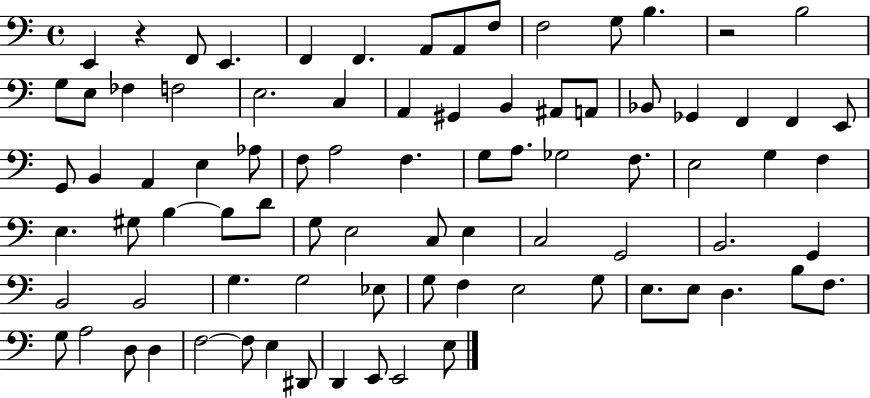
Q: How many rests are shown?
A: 2